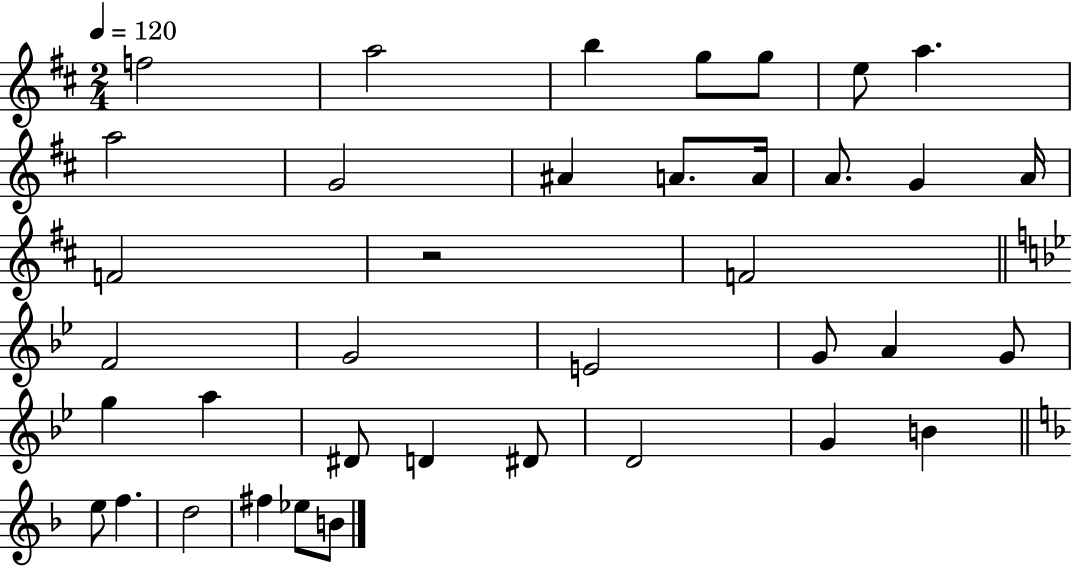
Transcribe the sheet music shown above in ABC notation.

X:1
T:
M:2/4
L:1/8
Q:1/4=120
K:D
=f4 | a4 | b2 g g | e a3 |
a4 | G4 | ^A2 =A3/2 =A/2 | A3/2 G2 A/2 |
=F4 | z4 | =F4 ||
K:Gm
F4 | G4 | =E4 | G A2 G |
g2 a2 | ^D =D2 ^D | D4 | G2 =B2 ||
K:Dm
e f3 | d4 | ^f2 _e =B |]